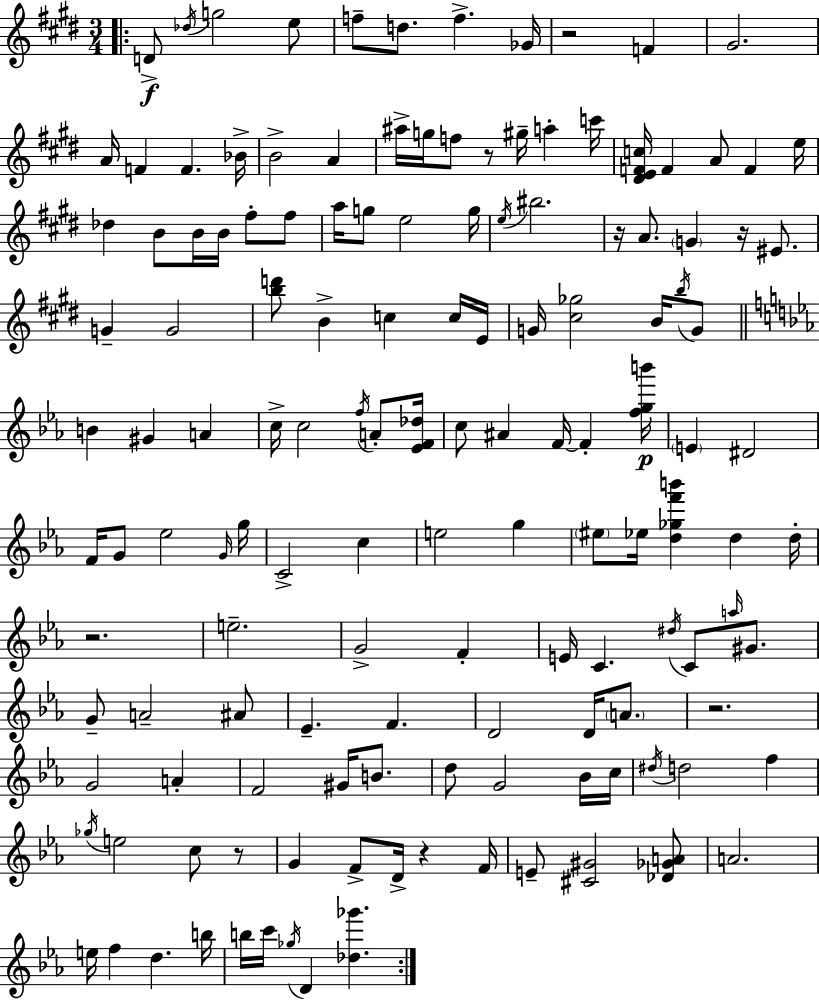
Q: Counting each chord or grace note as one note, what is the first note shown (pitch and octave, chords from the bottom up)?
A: D4